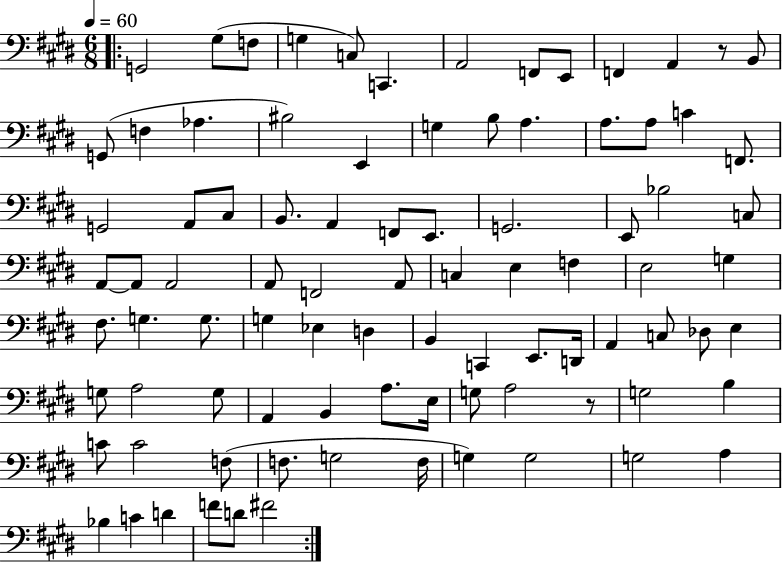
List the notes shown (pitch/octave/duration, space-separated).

G2/h G#3/e F3/e G3/q C3/e C2/q. A2/h F2/e E2/e F2/q A2/q R/e B2/e G2/e F3/q Ab3/q. B#3/h E2/q G3/q B3/e A3/q. A3/e. A3/e C4/q F2/e. G2/h A2/e C#3/e B2/e. A2/q F2/e E2/e. G2/h. E2/e Bb3/h C3/e A2/e A2/e A2/h A2/e F2/h A2/e C3/q E3/q F3/q E3/h G3/q F#3/e. G3/q. G3/e. G3/q Eb3/q D3/q B2/q C2/q E2/e. D2/s A2/q C3/e Db3/e E3/q G3/e A3/h G3/e A2/q B2/q A3/e. E3/s G3/e A3/h R/e G3/h B3/q C4/e C4/h F3/e F3/e. G3/h F3/s G3/q G3/h G3/h A3/q Bb3/q C4/q D4/q F4/e D4/e F#4/h